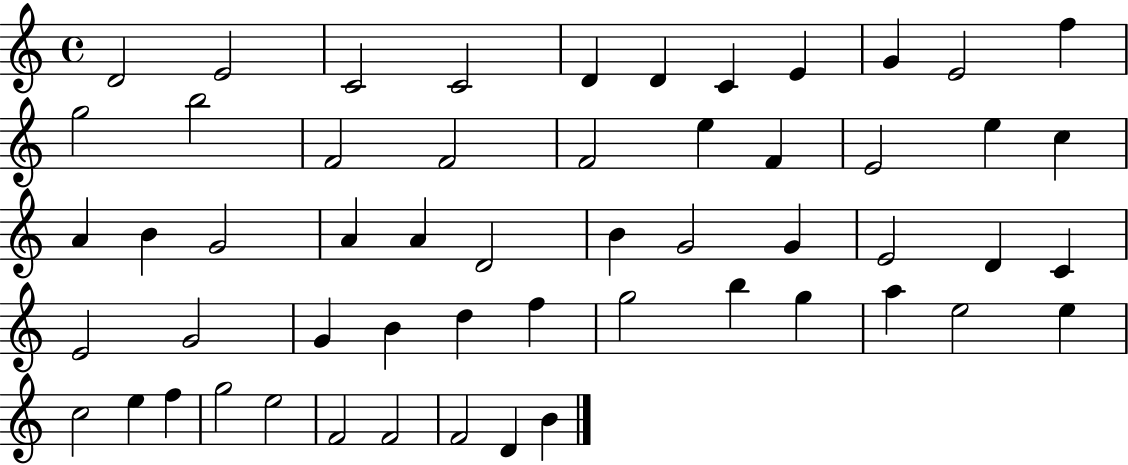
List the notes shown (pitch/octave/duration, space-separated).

D4/h E4/h C4/h C4/h D4/q D4/q C4/q E4/q G4/q E4/h F5/q G5/h B5/h F4/h F4/h F4/h E5/q F4/q E4/h E5/q C5/q A4/q B4/q G4/h A4/q A4/q D4/h B4/q G4/h G4/q E4/h D4/q C4/q E4/h G4/h G4/q B4/q D5/q F5/q G5/h B5/q G5/q A5/q E5/h E5/q C5/h E5/q F5/q G5/h E5/h F4/h F4/h F4/h D4/q B4/q